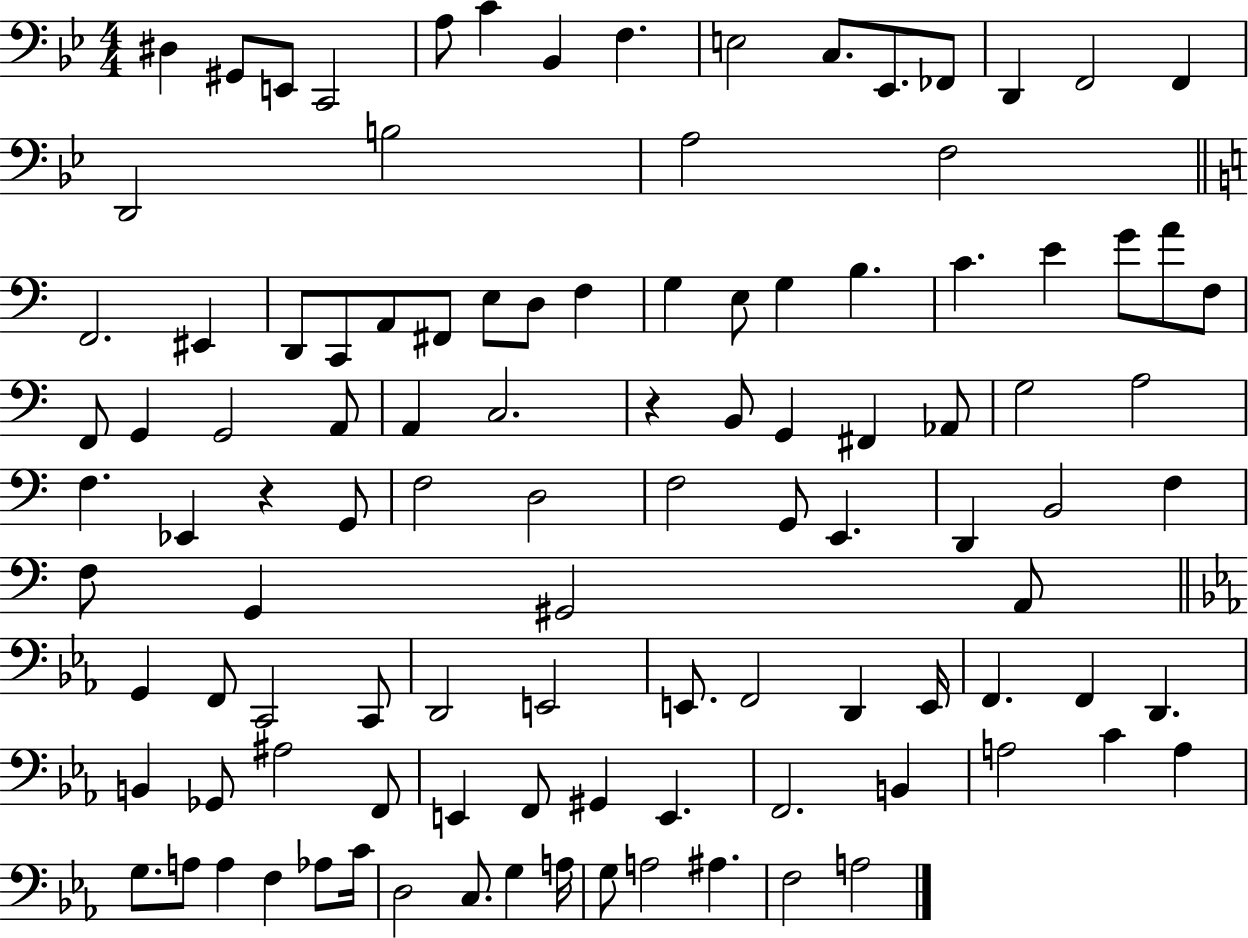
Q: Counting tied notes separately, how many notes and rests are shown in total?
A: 107